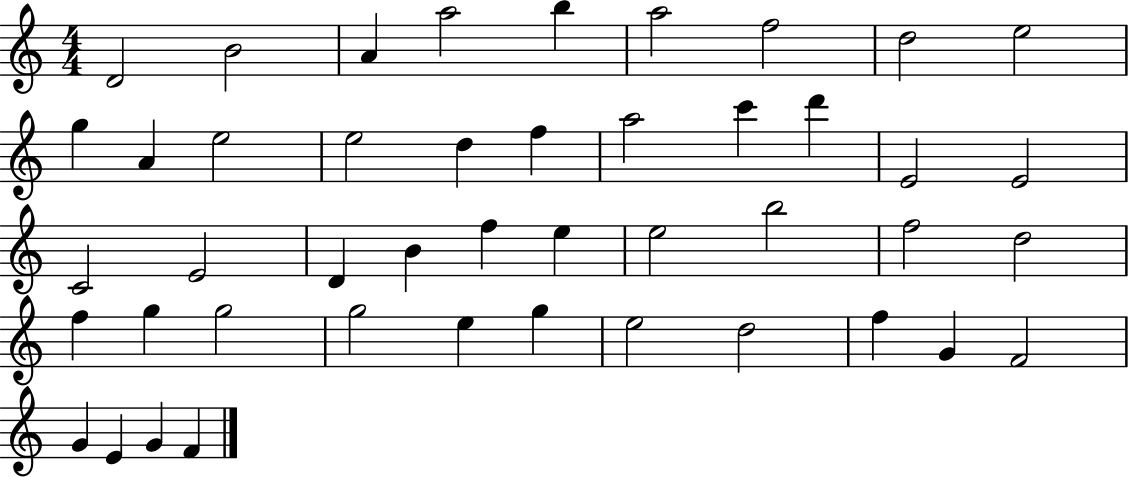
D4/h B4/h A4/q A5/h B5/q A5/h F5/h D5/h E5/h G5/q A4/q E5/h E5/h D5/q F5/q A5/h C6/q D6/q E4/h E4/h C4/h E4/h D4/q B4/q F5/q E5/q E5/h B5/h F5/h D5/h F5/q G5/q G5/h G5/h E5/q G5/q E5/h D5/h F5/q G4/q F4/h G4/q E4/q G4/q F4/q